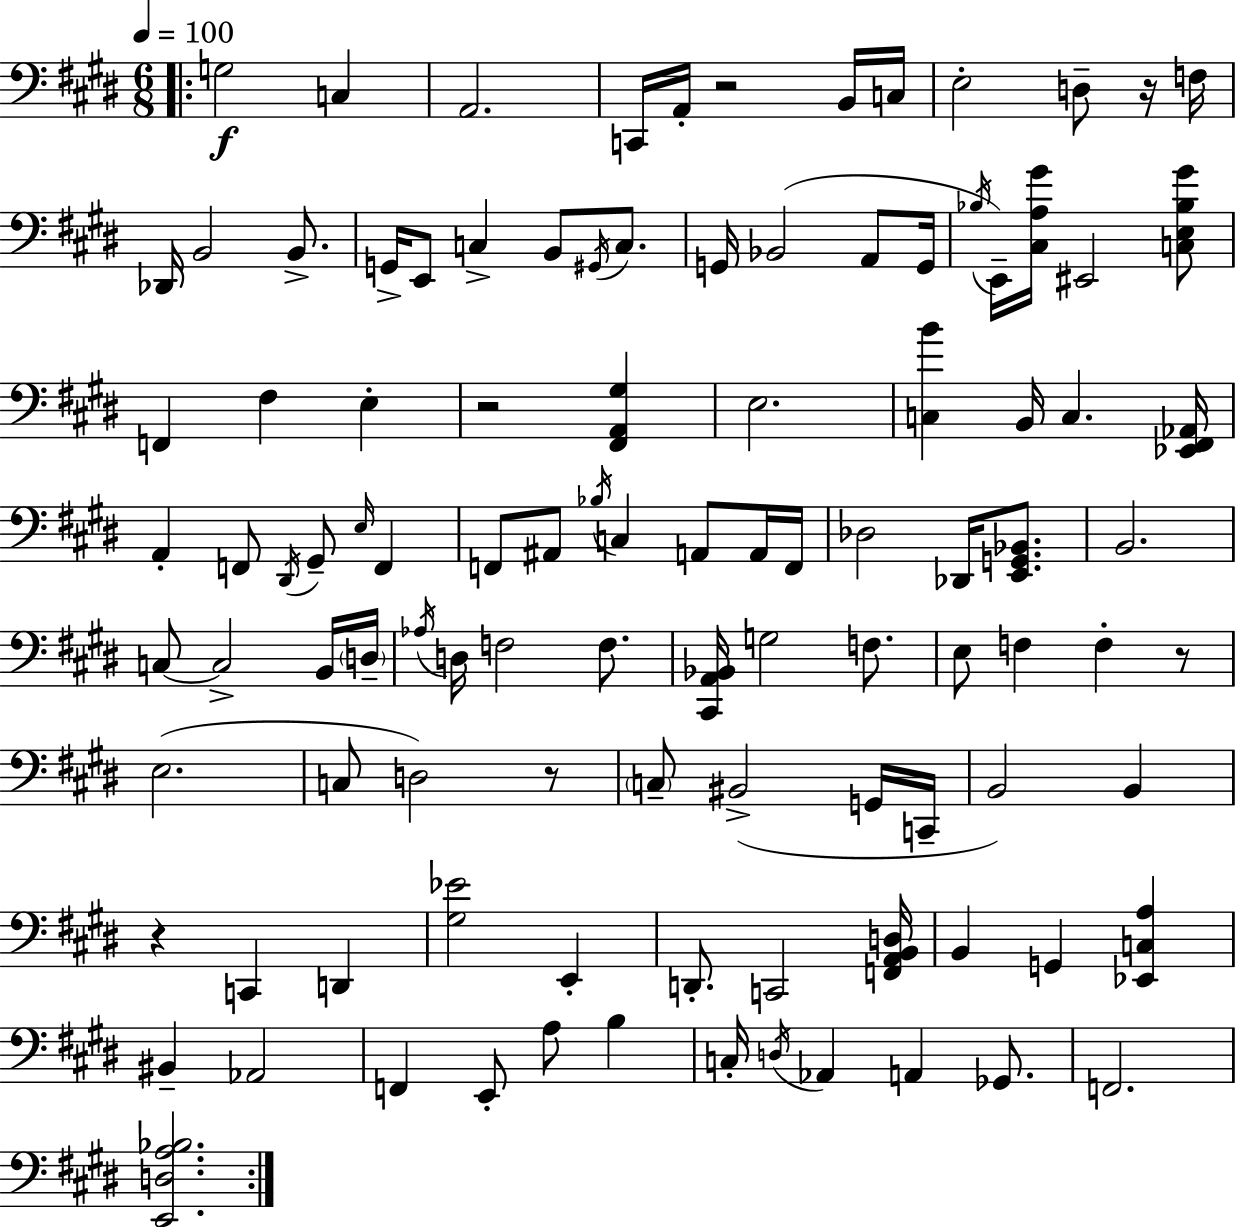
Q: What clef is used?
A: bass